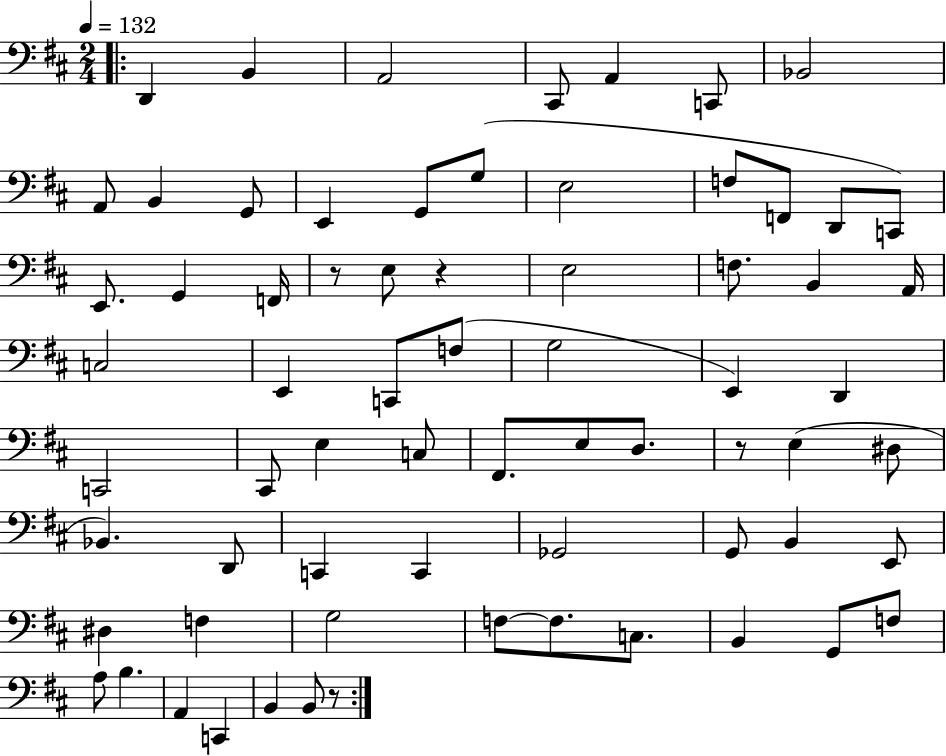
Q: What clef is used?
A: bass